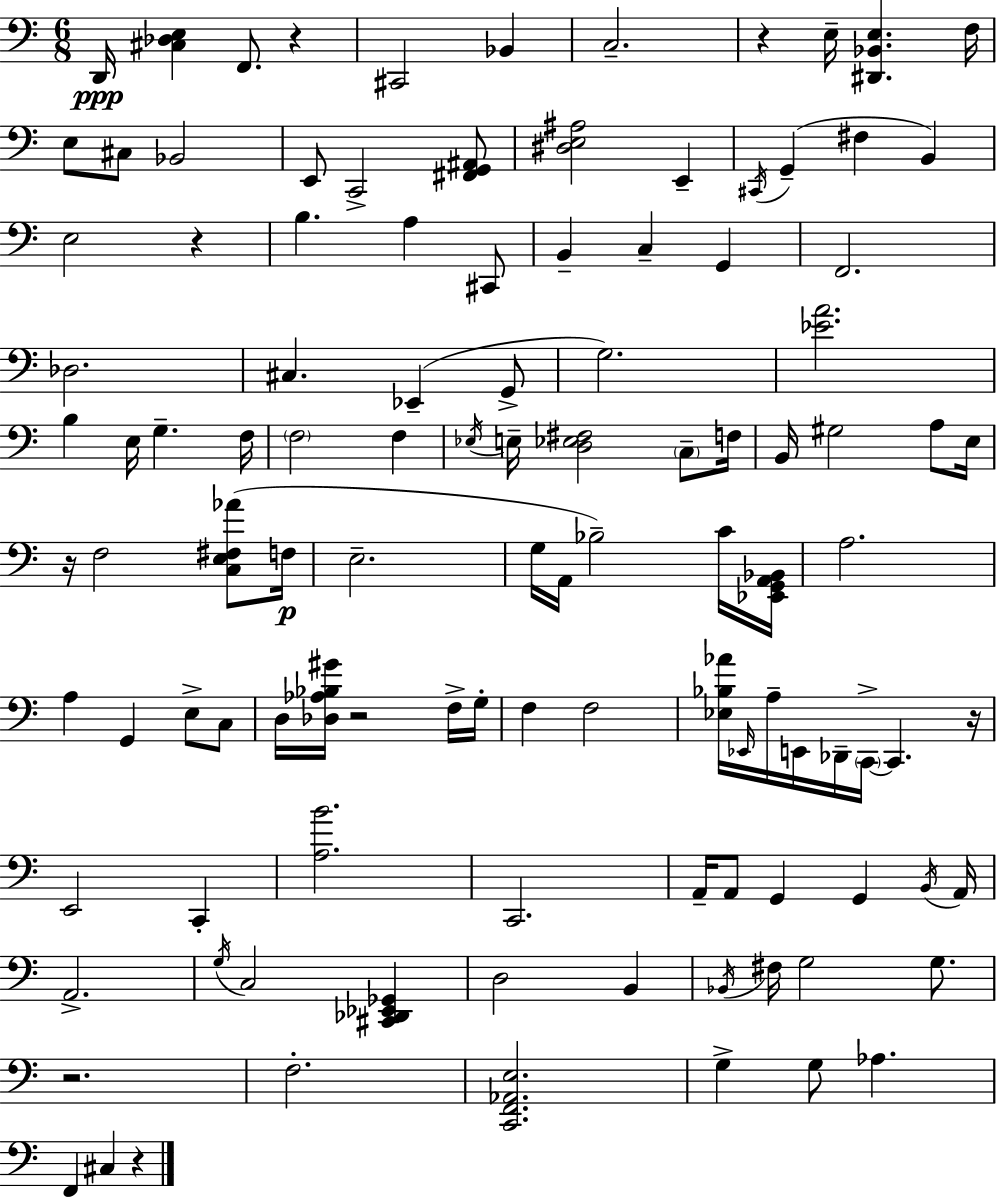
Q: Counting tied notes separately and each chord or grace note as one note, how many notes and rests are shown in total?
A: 112